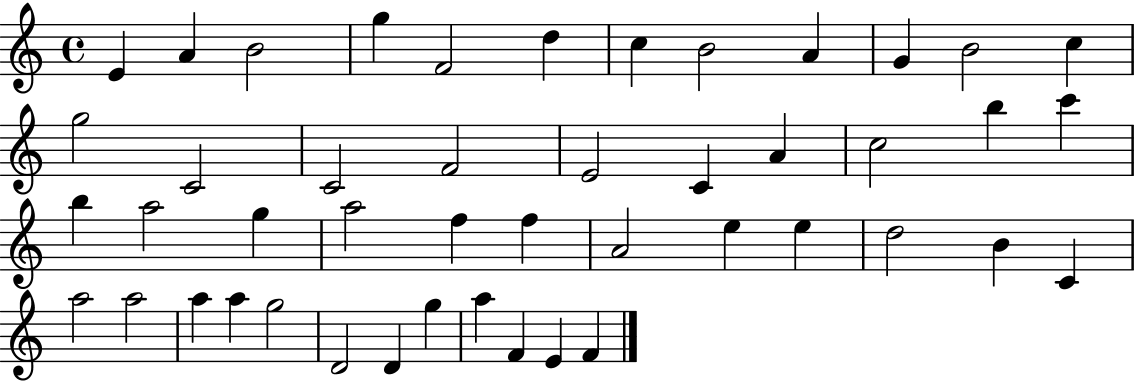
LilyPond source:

{
  \clef treble
  \time 4/4
  \defaultTimeSignature
  \key c \major
  e'4 a'4 b'2 | g''4 f'2 d''4 | c''4 b'2 a'4 | g'4 b'2 c''4 | \break g''2 c'2 | c'2 f'2 | e'2 c'4 a'4 | c''2 b''4 c'''4 | \break b''4 a''2 g''4 | a''2 f''4 f''4 | a'2 e''4 e''4 | d''2 b'4 c'4 | \break a''2 a''2 | a''4 a''4 g''2 | d'2 d'4 g''4 | a''4 f'4 e'4 f'4 | \break \bar "|."
}